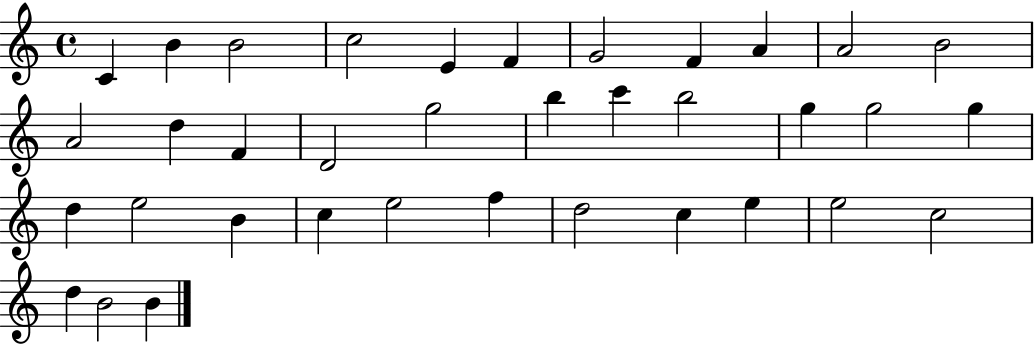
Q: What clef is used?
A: treble